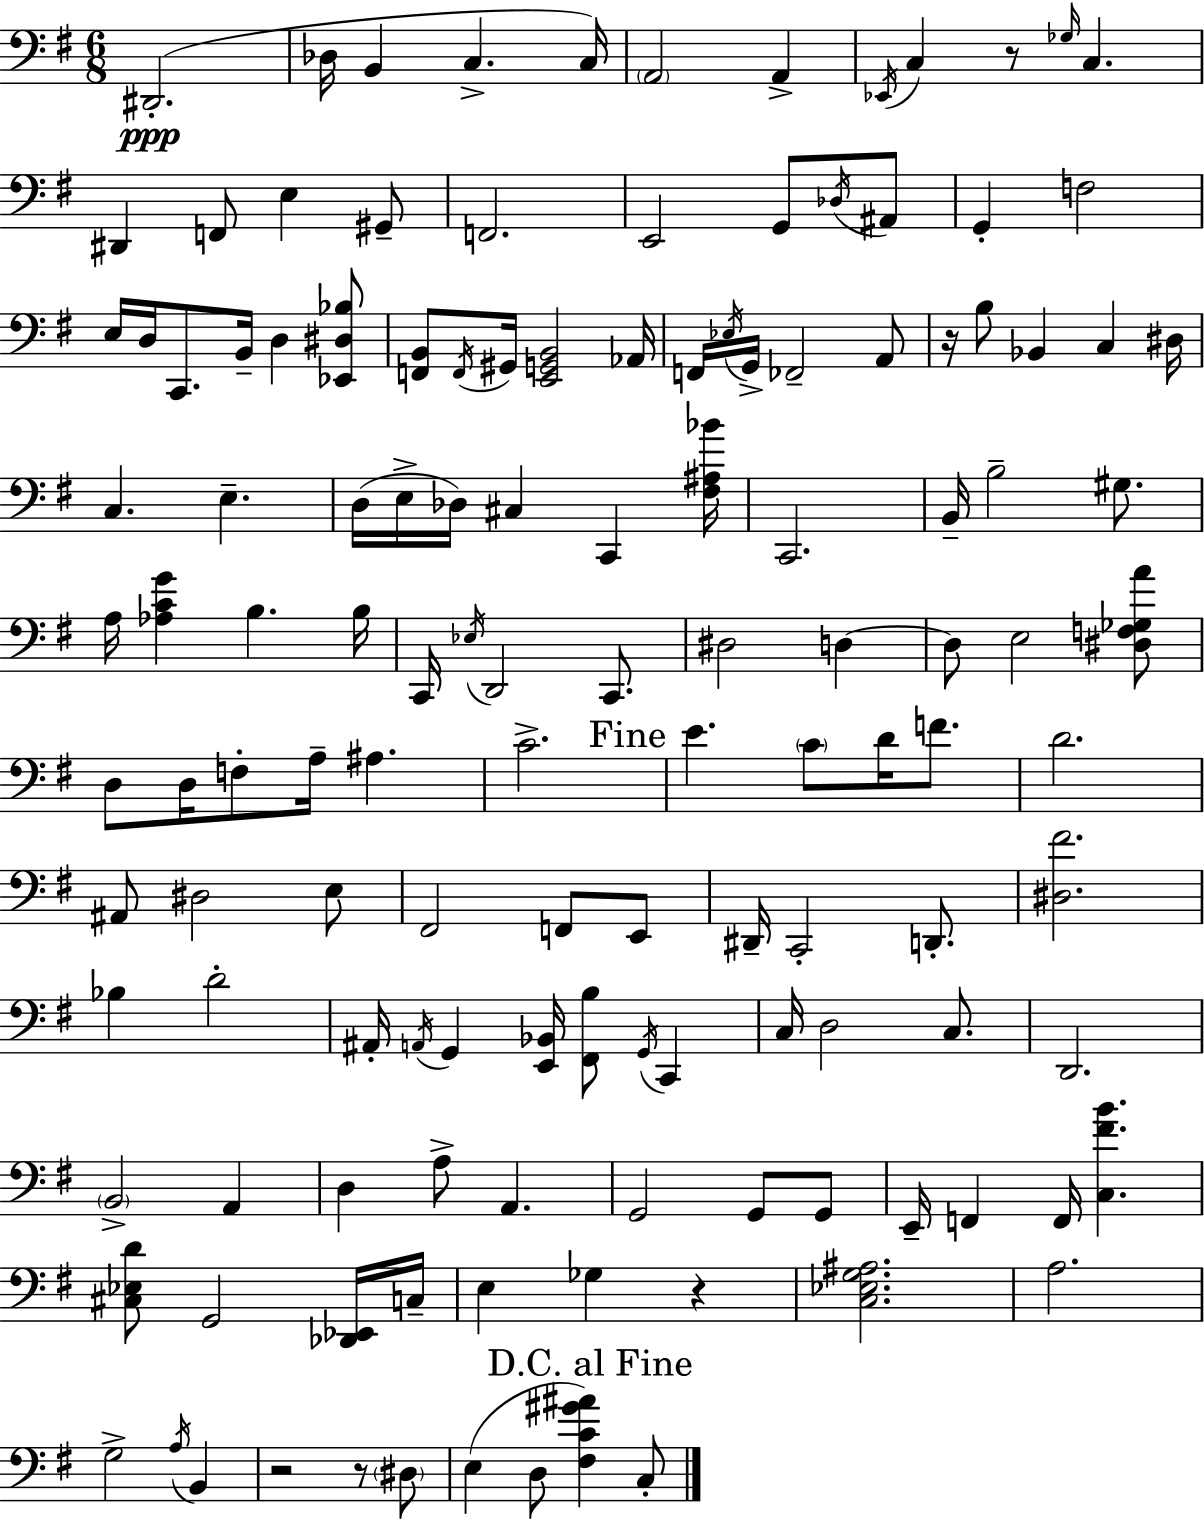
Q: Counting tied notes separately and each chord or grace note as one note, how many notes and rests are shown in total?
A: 134